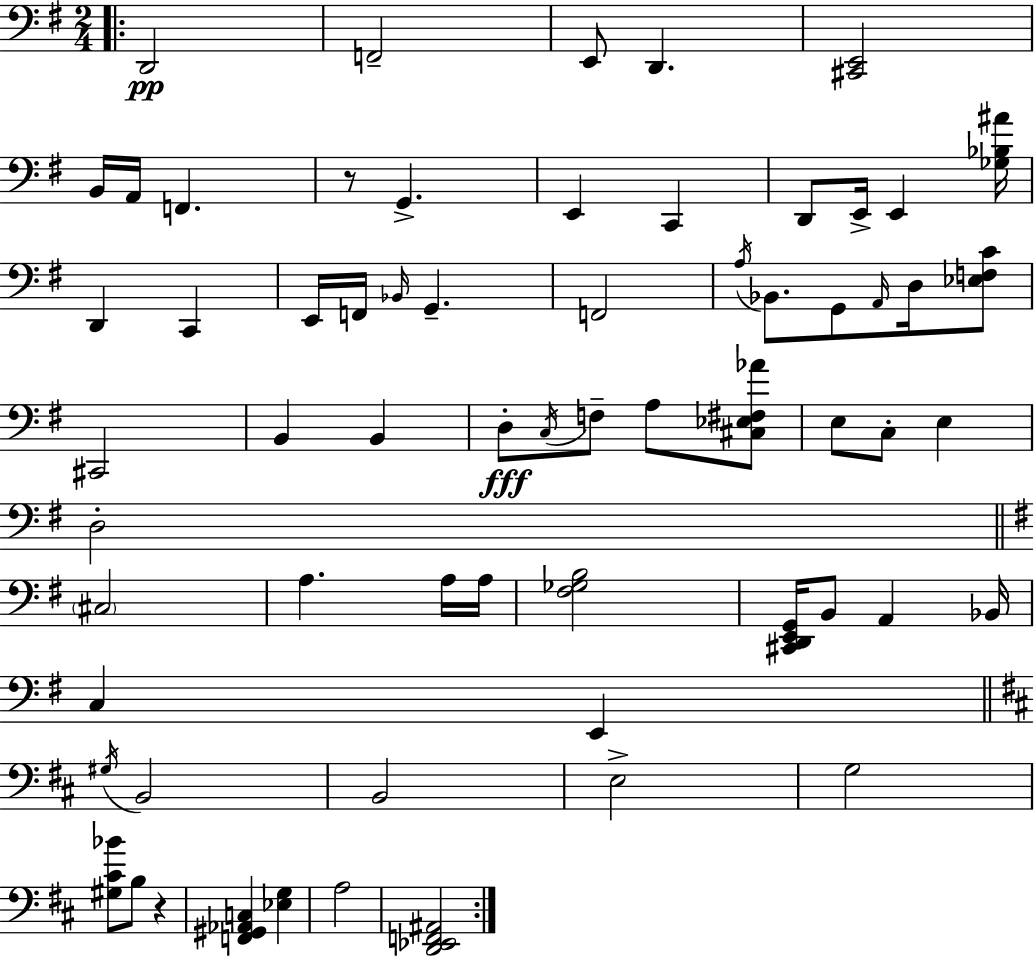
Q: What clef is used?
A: bass